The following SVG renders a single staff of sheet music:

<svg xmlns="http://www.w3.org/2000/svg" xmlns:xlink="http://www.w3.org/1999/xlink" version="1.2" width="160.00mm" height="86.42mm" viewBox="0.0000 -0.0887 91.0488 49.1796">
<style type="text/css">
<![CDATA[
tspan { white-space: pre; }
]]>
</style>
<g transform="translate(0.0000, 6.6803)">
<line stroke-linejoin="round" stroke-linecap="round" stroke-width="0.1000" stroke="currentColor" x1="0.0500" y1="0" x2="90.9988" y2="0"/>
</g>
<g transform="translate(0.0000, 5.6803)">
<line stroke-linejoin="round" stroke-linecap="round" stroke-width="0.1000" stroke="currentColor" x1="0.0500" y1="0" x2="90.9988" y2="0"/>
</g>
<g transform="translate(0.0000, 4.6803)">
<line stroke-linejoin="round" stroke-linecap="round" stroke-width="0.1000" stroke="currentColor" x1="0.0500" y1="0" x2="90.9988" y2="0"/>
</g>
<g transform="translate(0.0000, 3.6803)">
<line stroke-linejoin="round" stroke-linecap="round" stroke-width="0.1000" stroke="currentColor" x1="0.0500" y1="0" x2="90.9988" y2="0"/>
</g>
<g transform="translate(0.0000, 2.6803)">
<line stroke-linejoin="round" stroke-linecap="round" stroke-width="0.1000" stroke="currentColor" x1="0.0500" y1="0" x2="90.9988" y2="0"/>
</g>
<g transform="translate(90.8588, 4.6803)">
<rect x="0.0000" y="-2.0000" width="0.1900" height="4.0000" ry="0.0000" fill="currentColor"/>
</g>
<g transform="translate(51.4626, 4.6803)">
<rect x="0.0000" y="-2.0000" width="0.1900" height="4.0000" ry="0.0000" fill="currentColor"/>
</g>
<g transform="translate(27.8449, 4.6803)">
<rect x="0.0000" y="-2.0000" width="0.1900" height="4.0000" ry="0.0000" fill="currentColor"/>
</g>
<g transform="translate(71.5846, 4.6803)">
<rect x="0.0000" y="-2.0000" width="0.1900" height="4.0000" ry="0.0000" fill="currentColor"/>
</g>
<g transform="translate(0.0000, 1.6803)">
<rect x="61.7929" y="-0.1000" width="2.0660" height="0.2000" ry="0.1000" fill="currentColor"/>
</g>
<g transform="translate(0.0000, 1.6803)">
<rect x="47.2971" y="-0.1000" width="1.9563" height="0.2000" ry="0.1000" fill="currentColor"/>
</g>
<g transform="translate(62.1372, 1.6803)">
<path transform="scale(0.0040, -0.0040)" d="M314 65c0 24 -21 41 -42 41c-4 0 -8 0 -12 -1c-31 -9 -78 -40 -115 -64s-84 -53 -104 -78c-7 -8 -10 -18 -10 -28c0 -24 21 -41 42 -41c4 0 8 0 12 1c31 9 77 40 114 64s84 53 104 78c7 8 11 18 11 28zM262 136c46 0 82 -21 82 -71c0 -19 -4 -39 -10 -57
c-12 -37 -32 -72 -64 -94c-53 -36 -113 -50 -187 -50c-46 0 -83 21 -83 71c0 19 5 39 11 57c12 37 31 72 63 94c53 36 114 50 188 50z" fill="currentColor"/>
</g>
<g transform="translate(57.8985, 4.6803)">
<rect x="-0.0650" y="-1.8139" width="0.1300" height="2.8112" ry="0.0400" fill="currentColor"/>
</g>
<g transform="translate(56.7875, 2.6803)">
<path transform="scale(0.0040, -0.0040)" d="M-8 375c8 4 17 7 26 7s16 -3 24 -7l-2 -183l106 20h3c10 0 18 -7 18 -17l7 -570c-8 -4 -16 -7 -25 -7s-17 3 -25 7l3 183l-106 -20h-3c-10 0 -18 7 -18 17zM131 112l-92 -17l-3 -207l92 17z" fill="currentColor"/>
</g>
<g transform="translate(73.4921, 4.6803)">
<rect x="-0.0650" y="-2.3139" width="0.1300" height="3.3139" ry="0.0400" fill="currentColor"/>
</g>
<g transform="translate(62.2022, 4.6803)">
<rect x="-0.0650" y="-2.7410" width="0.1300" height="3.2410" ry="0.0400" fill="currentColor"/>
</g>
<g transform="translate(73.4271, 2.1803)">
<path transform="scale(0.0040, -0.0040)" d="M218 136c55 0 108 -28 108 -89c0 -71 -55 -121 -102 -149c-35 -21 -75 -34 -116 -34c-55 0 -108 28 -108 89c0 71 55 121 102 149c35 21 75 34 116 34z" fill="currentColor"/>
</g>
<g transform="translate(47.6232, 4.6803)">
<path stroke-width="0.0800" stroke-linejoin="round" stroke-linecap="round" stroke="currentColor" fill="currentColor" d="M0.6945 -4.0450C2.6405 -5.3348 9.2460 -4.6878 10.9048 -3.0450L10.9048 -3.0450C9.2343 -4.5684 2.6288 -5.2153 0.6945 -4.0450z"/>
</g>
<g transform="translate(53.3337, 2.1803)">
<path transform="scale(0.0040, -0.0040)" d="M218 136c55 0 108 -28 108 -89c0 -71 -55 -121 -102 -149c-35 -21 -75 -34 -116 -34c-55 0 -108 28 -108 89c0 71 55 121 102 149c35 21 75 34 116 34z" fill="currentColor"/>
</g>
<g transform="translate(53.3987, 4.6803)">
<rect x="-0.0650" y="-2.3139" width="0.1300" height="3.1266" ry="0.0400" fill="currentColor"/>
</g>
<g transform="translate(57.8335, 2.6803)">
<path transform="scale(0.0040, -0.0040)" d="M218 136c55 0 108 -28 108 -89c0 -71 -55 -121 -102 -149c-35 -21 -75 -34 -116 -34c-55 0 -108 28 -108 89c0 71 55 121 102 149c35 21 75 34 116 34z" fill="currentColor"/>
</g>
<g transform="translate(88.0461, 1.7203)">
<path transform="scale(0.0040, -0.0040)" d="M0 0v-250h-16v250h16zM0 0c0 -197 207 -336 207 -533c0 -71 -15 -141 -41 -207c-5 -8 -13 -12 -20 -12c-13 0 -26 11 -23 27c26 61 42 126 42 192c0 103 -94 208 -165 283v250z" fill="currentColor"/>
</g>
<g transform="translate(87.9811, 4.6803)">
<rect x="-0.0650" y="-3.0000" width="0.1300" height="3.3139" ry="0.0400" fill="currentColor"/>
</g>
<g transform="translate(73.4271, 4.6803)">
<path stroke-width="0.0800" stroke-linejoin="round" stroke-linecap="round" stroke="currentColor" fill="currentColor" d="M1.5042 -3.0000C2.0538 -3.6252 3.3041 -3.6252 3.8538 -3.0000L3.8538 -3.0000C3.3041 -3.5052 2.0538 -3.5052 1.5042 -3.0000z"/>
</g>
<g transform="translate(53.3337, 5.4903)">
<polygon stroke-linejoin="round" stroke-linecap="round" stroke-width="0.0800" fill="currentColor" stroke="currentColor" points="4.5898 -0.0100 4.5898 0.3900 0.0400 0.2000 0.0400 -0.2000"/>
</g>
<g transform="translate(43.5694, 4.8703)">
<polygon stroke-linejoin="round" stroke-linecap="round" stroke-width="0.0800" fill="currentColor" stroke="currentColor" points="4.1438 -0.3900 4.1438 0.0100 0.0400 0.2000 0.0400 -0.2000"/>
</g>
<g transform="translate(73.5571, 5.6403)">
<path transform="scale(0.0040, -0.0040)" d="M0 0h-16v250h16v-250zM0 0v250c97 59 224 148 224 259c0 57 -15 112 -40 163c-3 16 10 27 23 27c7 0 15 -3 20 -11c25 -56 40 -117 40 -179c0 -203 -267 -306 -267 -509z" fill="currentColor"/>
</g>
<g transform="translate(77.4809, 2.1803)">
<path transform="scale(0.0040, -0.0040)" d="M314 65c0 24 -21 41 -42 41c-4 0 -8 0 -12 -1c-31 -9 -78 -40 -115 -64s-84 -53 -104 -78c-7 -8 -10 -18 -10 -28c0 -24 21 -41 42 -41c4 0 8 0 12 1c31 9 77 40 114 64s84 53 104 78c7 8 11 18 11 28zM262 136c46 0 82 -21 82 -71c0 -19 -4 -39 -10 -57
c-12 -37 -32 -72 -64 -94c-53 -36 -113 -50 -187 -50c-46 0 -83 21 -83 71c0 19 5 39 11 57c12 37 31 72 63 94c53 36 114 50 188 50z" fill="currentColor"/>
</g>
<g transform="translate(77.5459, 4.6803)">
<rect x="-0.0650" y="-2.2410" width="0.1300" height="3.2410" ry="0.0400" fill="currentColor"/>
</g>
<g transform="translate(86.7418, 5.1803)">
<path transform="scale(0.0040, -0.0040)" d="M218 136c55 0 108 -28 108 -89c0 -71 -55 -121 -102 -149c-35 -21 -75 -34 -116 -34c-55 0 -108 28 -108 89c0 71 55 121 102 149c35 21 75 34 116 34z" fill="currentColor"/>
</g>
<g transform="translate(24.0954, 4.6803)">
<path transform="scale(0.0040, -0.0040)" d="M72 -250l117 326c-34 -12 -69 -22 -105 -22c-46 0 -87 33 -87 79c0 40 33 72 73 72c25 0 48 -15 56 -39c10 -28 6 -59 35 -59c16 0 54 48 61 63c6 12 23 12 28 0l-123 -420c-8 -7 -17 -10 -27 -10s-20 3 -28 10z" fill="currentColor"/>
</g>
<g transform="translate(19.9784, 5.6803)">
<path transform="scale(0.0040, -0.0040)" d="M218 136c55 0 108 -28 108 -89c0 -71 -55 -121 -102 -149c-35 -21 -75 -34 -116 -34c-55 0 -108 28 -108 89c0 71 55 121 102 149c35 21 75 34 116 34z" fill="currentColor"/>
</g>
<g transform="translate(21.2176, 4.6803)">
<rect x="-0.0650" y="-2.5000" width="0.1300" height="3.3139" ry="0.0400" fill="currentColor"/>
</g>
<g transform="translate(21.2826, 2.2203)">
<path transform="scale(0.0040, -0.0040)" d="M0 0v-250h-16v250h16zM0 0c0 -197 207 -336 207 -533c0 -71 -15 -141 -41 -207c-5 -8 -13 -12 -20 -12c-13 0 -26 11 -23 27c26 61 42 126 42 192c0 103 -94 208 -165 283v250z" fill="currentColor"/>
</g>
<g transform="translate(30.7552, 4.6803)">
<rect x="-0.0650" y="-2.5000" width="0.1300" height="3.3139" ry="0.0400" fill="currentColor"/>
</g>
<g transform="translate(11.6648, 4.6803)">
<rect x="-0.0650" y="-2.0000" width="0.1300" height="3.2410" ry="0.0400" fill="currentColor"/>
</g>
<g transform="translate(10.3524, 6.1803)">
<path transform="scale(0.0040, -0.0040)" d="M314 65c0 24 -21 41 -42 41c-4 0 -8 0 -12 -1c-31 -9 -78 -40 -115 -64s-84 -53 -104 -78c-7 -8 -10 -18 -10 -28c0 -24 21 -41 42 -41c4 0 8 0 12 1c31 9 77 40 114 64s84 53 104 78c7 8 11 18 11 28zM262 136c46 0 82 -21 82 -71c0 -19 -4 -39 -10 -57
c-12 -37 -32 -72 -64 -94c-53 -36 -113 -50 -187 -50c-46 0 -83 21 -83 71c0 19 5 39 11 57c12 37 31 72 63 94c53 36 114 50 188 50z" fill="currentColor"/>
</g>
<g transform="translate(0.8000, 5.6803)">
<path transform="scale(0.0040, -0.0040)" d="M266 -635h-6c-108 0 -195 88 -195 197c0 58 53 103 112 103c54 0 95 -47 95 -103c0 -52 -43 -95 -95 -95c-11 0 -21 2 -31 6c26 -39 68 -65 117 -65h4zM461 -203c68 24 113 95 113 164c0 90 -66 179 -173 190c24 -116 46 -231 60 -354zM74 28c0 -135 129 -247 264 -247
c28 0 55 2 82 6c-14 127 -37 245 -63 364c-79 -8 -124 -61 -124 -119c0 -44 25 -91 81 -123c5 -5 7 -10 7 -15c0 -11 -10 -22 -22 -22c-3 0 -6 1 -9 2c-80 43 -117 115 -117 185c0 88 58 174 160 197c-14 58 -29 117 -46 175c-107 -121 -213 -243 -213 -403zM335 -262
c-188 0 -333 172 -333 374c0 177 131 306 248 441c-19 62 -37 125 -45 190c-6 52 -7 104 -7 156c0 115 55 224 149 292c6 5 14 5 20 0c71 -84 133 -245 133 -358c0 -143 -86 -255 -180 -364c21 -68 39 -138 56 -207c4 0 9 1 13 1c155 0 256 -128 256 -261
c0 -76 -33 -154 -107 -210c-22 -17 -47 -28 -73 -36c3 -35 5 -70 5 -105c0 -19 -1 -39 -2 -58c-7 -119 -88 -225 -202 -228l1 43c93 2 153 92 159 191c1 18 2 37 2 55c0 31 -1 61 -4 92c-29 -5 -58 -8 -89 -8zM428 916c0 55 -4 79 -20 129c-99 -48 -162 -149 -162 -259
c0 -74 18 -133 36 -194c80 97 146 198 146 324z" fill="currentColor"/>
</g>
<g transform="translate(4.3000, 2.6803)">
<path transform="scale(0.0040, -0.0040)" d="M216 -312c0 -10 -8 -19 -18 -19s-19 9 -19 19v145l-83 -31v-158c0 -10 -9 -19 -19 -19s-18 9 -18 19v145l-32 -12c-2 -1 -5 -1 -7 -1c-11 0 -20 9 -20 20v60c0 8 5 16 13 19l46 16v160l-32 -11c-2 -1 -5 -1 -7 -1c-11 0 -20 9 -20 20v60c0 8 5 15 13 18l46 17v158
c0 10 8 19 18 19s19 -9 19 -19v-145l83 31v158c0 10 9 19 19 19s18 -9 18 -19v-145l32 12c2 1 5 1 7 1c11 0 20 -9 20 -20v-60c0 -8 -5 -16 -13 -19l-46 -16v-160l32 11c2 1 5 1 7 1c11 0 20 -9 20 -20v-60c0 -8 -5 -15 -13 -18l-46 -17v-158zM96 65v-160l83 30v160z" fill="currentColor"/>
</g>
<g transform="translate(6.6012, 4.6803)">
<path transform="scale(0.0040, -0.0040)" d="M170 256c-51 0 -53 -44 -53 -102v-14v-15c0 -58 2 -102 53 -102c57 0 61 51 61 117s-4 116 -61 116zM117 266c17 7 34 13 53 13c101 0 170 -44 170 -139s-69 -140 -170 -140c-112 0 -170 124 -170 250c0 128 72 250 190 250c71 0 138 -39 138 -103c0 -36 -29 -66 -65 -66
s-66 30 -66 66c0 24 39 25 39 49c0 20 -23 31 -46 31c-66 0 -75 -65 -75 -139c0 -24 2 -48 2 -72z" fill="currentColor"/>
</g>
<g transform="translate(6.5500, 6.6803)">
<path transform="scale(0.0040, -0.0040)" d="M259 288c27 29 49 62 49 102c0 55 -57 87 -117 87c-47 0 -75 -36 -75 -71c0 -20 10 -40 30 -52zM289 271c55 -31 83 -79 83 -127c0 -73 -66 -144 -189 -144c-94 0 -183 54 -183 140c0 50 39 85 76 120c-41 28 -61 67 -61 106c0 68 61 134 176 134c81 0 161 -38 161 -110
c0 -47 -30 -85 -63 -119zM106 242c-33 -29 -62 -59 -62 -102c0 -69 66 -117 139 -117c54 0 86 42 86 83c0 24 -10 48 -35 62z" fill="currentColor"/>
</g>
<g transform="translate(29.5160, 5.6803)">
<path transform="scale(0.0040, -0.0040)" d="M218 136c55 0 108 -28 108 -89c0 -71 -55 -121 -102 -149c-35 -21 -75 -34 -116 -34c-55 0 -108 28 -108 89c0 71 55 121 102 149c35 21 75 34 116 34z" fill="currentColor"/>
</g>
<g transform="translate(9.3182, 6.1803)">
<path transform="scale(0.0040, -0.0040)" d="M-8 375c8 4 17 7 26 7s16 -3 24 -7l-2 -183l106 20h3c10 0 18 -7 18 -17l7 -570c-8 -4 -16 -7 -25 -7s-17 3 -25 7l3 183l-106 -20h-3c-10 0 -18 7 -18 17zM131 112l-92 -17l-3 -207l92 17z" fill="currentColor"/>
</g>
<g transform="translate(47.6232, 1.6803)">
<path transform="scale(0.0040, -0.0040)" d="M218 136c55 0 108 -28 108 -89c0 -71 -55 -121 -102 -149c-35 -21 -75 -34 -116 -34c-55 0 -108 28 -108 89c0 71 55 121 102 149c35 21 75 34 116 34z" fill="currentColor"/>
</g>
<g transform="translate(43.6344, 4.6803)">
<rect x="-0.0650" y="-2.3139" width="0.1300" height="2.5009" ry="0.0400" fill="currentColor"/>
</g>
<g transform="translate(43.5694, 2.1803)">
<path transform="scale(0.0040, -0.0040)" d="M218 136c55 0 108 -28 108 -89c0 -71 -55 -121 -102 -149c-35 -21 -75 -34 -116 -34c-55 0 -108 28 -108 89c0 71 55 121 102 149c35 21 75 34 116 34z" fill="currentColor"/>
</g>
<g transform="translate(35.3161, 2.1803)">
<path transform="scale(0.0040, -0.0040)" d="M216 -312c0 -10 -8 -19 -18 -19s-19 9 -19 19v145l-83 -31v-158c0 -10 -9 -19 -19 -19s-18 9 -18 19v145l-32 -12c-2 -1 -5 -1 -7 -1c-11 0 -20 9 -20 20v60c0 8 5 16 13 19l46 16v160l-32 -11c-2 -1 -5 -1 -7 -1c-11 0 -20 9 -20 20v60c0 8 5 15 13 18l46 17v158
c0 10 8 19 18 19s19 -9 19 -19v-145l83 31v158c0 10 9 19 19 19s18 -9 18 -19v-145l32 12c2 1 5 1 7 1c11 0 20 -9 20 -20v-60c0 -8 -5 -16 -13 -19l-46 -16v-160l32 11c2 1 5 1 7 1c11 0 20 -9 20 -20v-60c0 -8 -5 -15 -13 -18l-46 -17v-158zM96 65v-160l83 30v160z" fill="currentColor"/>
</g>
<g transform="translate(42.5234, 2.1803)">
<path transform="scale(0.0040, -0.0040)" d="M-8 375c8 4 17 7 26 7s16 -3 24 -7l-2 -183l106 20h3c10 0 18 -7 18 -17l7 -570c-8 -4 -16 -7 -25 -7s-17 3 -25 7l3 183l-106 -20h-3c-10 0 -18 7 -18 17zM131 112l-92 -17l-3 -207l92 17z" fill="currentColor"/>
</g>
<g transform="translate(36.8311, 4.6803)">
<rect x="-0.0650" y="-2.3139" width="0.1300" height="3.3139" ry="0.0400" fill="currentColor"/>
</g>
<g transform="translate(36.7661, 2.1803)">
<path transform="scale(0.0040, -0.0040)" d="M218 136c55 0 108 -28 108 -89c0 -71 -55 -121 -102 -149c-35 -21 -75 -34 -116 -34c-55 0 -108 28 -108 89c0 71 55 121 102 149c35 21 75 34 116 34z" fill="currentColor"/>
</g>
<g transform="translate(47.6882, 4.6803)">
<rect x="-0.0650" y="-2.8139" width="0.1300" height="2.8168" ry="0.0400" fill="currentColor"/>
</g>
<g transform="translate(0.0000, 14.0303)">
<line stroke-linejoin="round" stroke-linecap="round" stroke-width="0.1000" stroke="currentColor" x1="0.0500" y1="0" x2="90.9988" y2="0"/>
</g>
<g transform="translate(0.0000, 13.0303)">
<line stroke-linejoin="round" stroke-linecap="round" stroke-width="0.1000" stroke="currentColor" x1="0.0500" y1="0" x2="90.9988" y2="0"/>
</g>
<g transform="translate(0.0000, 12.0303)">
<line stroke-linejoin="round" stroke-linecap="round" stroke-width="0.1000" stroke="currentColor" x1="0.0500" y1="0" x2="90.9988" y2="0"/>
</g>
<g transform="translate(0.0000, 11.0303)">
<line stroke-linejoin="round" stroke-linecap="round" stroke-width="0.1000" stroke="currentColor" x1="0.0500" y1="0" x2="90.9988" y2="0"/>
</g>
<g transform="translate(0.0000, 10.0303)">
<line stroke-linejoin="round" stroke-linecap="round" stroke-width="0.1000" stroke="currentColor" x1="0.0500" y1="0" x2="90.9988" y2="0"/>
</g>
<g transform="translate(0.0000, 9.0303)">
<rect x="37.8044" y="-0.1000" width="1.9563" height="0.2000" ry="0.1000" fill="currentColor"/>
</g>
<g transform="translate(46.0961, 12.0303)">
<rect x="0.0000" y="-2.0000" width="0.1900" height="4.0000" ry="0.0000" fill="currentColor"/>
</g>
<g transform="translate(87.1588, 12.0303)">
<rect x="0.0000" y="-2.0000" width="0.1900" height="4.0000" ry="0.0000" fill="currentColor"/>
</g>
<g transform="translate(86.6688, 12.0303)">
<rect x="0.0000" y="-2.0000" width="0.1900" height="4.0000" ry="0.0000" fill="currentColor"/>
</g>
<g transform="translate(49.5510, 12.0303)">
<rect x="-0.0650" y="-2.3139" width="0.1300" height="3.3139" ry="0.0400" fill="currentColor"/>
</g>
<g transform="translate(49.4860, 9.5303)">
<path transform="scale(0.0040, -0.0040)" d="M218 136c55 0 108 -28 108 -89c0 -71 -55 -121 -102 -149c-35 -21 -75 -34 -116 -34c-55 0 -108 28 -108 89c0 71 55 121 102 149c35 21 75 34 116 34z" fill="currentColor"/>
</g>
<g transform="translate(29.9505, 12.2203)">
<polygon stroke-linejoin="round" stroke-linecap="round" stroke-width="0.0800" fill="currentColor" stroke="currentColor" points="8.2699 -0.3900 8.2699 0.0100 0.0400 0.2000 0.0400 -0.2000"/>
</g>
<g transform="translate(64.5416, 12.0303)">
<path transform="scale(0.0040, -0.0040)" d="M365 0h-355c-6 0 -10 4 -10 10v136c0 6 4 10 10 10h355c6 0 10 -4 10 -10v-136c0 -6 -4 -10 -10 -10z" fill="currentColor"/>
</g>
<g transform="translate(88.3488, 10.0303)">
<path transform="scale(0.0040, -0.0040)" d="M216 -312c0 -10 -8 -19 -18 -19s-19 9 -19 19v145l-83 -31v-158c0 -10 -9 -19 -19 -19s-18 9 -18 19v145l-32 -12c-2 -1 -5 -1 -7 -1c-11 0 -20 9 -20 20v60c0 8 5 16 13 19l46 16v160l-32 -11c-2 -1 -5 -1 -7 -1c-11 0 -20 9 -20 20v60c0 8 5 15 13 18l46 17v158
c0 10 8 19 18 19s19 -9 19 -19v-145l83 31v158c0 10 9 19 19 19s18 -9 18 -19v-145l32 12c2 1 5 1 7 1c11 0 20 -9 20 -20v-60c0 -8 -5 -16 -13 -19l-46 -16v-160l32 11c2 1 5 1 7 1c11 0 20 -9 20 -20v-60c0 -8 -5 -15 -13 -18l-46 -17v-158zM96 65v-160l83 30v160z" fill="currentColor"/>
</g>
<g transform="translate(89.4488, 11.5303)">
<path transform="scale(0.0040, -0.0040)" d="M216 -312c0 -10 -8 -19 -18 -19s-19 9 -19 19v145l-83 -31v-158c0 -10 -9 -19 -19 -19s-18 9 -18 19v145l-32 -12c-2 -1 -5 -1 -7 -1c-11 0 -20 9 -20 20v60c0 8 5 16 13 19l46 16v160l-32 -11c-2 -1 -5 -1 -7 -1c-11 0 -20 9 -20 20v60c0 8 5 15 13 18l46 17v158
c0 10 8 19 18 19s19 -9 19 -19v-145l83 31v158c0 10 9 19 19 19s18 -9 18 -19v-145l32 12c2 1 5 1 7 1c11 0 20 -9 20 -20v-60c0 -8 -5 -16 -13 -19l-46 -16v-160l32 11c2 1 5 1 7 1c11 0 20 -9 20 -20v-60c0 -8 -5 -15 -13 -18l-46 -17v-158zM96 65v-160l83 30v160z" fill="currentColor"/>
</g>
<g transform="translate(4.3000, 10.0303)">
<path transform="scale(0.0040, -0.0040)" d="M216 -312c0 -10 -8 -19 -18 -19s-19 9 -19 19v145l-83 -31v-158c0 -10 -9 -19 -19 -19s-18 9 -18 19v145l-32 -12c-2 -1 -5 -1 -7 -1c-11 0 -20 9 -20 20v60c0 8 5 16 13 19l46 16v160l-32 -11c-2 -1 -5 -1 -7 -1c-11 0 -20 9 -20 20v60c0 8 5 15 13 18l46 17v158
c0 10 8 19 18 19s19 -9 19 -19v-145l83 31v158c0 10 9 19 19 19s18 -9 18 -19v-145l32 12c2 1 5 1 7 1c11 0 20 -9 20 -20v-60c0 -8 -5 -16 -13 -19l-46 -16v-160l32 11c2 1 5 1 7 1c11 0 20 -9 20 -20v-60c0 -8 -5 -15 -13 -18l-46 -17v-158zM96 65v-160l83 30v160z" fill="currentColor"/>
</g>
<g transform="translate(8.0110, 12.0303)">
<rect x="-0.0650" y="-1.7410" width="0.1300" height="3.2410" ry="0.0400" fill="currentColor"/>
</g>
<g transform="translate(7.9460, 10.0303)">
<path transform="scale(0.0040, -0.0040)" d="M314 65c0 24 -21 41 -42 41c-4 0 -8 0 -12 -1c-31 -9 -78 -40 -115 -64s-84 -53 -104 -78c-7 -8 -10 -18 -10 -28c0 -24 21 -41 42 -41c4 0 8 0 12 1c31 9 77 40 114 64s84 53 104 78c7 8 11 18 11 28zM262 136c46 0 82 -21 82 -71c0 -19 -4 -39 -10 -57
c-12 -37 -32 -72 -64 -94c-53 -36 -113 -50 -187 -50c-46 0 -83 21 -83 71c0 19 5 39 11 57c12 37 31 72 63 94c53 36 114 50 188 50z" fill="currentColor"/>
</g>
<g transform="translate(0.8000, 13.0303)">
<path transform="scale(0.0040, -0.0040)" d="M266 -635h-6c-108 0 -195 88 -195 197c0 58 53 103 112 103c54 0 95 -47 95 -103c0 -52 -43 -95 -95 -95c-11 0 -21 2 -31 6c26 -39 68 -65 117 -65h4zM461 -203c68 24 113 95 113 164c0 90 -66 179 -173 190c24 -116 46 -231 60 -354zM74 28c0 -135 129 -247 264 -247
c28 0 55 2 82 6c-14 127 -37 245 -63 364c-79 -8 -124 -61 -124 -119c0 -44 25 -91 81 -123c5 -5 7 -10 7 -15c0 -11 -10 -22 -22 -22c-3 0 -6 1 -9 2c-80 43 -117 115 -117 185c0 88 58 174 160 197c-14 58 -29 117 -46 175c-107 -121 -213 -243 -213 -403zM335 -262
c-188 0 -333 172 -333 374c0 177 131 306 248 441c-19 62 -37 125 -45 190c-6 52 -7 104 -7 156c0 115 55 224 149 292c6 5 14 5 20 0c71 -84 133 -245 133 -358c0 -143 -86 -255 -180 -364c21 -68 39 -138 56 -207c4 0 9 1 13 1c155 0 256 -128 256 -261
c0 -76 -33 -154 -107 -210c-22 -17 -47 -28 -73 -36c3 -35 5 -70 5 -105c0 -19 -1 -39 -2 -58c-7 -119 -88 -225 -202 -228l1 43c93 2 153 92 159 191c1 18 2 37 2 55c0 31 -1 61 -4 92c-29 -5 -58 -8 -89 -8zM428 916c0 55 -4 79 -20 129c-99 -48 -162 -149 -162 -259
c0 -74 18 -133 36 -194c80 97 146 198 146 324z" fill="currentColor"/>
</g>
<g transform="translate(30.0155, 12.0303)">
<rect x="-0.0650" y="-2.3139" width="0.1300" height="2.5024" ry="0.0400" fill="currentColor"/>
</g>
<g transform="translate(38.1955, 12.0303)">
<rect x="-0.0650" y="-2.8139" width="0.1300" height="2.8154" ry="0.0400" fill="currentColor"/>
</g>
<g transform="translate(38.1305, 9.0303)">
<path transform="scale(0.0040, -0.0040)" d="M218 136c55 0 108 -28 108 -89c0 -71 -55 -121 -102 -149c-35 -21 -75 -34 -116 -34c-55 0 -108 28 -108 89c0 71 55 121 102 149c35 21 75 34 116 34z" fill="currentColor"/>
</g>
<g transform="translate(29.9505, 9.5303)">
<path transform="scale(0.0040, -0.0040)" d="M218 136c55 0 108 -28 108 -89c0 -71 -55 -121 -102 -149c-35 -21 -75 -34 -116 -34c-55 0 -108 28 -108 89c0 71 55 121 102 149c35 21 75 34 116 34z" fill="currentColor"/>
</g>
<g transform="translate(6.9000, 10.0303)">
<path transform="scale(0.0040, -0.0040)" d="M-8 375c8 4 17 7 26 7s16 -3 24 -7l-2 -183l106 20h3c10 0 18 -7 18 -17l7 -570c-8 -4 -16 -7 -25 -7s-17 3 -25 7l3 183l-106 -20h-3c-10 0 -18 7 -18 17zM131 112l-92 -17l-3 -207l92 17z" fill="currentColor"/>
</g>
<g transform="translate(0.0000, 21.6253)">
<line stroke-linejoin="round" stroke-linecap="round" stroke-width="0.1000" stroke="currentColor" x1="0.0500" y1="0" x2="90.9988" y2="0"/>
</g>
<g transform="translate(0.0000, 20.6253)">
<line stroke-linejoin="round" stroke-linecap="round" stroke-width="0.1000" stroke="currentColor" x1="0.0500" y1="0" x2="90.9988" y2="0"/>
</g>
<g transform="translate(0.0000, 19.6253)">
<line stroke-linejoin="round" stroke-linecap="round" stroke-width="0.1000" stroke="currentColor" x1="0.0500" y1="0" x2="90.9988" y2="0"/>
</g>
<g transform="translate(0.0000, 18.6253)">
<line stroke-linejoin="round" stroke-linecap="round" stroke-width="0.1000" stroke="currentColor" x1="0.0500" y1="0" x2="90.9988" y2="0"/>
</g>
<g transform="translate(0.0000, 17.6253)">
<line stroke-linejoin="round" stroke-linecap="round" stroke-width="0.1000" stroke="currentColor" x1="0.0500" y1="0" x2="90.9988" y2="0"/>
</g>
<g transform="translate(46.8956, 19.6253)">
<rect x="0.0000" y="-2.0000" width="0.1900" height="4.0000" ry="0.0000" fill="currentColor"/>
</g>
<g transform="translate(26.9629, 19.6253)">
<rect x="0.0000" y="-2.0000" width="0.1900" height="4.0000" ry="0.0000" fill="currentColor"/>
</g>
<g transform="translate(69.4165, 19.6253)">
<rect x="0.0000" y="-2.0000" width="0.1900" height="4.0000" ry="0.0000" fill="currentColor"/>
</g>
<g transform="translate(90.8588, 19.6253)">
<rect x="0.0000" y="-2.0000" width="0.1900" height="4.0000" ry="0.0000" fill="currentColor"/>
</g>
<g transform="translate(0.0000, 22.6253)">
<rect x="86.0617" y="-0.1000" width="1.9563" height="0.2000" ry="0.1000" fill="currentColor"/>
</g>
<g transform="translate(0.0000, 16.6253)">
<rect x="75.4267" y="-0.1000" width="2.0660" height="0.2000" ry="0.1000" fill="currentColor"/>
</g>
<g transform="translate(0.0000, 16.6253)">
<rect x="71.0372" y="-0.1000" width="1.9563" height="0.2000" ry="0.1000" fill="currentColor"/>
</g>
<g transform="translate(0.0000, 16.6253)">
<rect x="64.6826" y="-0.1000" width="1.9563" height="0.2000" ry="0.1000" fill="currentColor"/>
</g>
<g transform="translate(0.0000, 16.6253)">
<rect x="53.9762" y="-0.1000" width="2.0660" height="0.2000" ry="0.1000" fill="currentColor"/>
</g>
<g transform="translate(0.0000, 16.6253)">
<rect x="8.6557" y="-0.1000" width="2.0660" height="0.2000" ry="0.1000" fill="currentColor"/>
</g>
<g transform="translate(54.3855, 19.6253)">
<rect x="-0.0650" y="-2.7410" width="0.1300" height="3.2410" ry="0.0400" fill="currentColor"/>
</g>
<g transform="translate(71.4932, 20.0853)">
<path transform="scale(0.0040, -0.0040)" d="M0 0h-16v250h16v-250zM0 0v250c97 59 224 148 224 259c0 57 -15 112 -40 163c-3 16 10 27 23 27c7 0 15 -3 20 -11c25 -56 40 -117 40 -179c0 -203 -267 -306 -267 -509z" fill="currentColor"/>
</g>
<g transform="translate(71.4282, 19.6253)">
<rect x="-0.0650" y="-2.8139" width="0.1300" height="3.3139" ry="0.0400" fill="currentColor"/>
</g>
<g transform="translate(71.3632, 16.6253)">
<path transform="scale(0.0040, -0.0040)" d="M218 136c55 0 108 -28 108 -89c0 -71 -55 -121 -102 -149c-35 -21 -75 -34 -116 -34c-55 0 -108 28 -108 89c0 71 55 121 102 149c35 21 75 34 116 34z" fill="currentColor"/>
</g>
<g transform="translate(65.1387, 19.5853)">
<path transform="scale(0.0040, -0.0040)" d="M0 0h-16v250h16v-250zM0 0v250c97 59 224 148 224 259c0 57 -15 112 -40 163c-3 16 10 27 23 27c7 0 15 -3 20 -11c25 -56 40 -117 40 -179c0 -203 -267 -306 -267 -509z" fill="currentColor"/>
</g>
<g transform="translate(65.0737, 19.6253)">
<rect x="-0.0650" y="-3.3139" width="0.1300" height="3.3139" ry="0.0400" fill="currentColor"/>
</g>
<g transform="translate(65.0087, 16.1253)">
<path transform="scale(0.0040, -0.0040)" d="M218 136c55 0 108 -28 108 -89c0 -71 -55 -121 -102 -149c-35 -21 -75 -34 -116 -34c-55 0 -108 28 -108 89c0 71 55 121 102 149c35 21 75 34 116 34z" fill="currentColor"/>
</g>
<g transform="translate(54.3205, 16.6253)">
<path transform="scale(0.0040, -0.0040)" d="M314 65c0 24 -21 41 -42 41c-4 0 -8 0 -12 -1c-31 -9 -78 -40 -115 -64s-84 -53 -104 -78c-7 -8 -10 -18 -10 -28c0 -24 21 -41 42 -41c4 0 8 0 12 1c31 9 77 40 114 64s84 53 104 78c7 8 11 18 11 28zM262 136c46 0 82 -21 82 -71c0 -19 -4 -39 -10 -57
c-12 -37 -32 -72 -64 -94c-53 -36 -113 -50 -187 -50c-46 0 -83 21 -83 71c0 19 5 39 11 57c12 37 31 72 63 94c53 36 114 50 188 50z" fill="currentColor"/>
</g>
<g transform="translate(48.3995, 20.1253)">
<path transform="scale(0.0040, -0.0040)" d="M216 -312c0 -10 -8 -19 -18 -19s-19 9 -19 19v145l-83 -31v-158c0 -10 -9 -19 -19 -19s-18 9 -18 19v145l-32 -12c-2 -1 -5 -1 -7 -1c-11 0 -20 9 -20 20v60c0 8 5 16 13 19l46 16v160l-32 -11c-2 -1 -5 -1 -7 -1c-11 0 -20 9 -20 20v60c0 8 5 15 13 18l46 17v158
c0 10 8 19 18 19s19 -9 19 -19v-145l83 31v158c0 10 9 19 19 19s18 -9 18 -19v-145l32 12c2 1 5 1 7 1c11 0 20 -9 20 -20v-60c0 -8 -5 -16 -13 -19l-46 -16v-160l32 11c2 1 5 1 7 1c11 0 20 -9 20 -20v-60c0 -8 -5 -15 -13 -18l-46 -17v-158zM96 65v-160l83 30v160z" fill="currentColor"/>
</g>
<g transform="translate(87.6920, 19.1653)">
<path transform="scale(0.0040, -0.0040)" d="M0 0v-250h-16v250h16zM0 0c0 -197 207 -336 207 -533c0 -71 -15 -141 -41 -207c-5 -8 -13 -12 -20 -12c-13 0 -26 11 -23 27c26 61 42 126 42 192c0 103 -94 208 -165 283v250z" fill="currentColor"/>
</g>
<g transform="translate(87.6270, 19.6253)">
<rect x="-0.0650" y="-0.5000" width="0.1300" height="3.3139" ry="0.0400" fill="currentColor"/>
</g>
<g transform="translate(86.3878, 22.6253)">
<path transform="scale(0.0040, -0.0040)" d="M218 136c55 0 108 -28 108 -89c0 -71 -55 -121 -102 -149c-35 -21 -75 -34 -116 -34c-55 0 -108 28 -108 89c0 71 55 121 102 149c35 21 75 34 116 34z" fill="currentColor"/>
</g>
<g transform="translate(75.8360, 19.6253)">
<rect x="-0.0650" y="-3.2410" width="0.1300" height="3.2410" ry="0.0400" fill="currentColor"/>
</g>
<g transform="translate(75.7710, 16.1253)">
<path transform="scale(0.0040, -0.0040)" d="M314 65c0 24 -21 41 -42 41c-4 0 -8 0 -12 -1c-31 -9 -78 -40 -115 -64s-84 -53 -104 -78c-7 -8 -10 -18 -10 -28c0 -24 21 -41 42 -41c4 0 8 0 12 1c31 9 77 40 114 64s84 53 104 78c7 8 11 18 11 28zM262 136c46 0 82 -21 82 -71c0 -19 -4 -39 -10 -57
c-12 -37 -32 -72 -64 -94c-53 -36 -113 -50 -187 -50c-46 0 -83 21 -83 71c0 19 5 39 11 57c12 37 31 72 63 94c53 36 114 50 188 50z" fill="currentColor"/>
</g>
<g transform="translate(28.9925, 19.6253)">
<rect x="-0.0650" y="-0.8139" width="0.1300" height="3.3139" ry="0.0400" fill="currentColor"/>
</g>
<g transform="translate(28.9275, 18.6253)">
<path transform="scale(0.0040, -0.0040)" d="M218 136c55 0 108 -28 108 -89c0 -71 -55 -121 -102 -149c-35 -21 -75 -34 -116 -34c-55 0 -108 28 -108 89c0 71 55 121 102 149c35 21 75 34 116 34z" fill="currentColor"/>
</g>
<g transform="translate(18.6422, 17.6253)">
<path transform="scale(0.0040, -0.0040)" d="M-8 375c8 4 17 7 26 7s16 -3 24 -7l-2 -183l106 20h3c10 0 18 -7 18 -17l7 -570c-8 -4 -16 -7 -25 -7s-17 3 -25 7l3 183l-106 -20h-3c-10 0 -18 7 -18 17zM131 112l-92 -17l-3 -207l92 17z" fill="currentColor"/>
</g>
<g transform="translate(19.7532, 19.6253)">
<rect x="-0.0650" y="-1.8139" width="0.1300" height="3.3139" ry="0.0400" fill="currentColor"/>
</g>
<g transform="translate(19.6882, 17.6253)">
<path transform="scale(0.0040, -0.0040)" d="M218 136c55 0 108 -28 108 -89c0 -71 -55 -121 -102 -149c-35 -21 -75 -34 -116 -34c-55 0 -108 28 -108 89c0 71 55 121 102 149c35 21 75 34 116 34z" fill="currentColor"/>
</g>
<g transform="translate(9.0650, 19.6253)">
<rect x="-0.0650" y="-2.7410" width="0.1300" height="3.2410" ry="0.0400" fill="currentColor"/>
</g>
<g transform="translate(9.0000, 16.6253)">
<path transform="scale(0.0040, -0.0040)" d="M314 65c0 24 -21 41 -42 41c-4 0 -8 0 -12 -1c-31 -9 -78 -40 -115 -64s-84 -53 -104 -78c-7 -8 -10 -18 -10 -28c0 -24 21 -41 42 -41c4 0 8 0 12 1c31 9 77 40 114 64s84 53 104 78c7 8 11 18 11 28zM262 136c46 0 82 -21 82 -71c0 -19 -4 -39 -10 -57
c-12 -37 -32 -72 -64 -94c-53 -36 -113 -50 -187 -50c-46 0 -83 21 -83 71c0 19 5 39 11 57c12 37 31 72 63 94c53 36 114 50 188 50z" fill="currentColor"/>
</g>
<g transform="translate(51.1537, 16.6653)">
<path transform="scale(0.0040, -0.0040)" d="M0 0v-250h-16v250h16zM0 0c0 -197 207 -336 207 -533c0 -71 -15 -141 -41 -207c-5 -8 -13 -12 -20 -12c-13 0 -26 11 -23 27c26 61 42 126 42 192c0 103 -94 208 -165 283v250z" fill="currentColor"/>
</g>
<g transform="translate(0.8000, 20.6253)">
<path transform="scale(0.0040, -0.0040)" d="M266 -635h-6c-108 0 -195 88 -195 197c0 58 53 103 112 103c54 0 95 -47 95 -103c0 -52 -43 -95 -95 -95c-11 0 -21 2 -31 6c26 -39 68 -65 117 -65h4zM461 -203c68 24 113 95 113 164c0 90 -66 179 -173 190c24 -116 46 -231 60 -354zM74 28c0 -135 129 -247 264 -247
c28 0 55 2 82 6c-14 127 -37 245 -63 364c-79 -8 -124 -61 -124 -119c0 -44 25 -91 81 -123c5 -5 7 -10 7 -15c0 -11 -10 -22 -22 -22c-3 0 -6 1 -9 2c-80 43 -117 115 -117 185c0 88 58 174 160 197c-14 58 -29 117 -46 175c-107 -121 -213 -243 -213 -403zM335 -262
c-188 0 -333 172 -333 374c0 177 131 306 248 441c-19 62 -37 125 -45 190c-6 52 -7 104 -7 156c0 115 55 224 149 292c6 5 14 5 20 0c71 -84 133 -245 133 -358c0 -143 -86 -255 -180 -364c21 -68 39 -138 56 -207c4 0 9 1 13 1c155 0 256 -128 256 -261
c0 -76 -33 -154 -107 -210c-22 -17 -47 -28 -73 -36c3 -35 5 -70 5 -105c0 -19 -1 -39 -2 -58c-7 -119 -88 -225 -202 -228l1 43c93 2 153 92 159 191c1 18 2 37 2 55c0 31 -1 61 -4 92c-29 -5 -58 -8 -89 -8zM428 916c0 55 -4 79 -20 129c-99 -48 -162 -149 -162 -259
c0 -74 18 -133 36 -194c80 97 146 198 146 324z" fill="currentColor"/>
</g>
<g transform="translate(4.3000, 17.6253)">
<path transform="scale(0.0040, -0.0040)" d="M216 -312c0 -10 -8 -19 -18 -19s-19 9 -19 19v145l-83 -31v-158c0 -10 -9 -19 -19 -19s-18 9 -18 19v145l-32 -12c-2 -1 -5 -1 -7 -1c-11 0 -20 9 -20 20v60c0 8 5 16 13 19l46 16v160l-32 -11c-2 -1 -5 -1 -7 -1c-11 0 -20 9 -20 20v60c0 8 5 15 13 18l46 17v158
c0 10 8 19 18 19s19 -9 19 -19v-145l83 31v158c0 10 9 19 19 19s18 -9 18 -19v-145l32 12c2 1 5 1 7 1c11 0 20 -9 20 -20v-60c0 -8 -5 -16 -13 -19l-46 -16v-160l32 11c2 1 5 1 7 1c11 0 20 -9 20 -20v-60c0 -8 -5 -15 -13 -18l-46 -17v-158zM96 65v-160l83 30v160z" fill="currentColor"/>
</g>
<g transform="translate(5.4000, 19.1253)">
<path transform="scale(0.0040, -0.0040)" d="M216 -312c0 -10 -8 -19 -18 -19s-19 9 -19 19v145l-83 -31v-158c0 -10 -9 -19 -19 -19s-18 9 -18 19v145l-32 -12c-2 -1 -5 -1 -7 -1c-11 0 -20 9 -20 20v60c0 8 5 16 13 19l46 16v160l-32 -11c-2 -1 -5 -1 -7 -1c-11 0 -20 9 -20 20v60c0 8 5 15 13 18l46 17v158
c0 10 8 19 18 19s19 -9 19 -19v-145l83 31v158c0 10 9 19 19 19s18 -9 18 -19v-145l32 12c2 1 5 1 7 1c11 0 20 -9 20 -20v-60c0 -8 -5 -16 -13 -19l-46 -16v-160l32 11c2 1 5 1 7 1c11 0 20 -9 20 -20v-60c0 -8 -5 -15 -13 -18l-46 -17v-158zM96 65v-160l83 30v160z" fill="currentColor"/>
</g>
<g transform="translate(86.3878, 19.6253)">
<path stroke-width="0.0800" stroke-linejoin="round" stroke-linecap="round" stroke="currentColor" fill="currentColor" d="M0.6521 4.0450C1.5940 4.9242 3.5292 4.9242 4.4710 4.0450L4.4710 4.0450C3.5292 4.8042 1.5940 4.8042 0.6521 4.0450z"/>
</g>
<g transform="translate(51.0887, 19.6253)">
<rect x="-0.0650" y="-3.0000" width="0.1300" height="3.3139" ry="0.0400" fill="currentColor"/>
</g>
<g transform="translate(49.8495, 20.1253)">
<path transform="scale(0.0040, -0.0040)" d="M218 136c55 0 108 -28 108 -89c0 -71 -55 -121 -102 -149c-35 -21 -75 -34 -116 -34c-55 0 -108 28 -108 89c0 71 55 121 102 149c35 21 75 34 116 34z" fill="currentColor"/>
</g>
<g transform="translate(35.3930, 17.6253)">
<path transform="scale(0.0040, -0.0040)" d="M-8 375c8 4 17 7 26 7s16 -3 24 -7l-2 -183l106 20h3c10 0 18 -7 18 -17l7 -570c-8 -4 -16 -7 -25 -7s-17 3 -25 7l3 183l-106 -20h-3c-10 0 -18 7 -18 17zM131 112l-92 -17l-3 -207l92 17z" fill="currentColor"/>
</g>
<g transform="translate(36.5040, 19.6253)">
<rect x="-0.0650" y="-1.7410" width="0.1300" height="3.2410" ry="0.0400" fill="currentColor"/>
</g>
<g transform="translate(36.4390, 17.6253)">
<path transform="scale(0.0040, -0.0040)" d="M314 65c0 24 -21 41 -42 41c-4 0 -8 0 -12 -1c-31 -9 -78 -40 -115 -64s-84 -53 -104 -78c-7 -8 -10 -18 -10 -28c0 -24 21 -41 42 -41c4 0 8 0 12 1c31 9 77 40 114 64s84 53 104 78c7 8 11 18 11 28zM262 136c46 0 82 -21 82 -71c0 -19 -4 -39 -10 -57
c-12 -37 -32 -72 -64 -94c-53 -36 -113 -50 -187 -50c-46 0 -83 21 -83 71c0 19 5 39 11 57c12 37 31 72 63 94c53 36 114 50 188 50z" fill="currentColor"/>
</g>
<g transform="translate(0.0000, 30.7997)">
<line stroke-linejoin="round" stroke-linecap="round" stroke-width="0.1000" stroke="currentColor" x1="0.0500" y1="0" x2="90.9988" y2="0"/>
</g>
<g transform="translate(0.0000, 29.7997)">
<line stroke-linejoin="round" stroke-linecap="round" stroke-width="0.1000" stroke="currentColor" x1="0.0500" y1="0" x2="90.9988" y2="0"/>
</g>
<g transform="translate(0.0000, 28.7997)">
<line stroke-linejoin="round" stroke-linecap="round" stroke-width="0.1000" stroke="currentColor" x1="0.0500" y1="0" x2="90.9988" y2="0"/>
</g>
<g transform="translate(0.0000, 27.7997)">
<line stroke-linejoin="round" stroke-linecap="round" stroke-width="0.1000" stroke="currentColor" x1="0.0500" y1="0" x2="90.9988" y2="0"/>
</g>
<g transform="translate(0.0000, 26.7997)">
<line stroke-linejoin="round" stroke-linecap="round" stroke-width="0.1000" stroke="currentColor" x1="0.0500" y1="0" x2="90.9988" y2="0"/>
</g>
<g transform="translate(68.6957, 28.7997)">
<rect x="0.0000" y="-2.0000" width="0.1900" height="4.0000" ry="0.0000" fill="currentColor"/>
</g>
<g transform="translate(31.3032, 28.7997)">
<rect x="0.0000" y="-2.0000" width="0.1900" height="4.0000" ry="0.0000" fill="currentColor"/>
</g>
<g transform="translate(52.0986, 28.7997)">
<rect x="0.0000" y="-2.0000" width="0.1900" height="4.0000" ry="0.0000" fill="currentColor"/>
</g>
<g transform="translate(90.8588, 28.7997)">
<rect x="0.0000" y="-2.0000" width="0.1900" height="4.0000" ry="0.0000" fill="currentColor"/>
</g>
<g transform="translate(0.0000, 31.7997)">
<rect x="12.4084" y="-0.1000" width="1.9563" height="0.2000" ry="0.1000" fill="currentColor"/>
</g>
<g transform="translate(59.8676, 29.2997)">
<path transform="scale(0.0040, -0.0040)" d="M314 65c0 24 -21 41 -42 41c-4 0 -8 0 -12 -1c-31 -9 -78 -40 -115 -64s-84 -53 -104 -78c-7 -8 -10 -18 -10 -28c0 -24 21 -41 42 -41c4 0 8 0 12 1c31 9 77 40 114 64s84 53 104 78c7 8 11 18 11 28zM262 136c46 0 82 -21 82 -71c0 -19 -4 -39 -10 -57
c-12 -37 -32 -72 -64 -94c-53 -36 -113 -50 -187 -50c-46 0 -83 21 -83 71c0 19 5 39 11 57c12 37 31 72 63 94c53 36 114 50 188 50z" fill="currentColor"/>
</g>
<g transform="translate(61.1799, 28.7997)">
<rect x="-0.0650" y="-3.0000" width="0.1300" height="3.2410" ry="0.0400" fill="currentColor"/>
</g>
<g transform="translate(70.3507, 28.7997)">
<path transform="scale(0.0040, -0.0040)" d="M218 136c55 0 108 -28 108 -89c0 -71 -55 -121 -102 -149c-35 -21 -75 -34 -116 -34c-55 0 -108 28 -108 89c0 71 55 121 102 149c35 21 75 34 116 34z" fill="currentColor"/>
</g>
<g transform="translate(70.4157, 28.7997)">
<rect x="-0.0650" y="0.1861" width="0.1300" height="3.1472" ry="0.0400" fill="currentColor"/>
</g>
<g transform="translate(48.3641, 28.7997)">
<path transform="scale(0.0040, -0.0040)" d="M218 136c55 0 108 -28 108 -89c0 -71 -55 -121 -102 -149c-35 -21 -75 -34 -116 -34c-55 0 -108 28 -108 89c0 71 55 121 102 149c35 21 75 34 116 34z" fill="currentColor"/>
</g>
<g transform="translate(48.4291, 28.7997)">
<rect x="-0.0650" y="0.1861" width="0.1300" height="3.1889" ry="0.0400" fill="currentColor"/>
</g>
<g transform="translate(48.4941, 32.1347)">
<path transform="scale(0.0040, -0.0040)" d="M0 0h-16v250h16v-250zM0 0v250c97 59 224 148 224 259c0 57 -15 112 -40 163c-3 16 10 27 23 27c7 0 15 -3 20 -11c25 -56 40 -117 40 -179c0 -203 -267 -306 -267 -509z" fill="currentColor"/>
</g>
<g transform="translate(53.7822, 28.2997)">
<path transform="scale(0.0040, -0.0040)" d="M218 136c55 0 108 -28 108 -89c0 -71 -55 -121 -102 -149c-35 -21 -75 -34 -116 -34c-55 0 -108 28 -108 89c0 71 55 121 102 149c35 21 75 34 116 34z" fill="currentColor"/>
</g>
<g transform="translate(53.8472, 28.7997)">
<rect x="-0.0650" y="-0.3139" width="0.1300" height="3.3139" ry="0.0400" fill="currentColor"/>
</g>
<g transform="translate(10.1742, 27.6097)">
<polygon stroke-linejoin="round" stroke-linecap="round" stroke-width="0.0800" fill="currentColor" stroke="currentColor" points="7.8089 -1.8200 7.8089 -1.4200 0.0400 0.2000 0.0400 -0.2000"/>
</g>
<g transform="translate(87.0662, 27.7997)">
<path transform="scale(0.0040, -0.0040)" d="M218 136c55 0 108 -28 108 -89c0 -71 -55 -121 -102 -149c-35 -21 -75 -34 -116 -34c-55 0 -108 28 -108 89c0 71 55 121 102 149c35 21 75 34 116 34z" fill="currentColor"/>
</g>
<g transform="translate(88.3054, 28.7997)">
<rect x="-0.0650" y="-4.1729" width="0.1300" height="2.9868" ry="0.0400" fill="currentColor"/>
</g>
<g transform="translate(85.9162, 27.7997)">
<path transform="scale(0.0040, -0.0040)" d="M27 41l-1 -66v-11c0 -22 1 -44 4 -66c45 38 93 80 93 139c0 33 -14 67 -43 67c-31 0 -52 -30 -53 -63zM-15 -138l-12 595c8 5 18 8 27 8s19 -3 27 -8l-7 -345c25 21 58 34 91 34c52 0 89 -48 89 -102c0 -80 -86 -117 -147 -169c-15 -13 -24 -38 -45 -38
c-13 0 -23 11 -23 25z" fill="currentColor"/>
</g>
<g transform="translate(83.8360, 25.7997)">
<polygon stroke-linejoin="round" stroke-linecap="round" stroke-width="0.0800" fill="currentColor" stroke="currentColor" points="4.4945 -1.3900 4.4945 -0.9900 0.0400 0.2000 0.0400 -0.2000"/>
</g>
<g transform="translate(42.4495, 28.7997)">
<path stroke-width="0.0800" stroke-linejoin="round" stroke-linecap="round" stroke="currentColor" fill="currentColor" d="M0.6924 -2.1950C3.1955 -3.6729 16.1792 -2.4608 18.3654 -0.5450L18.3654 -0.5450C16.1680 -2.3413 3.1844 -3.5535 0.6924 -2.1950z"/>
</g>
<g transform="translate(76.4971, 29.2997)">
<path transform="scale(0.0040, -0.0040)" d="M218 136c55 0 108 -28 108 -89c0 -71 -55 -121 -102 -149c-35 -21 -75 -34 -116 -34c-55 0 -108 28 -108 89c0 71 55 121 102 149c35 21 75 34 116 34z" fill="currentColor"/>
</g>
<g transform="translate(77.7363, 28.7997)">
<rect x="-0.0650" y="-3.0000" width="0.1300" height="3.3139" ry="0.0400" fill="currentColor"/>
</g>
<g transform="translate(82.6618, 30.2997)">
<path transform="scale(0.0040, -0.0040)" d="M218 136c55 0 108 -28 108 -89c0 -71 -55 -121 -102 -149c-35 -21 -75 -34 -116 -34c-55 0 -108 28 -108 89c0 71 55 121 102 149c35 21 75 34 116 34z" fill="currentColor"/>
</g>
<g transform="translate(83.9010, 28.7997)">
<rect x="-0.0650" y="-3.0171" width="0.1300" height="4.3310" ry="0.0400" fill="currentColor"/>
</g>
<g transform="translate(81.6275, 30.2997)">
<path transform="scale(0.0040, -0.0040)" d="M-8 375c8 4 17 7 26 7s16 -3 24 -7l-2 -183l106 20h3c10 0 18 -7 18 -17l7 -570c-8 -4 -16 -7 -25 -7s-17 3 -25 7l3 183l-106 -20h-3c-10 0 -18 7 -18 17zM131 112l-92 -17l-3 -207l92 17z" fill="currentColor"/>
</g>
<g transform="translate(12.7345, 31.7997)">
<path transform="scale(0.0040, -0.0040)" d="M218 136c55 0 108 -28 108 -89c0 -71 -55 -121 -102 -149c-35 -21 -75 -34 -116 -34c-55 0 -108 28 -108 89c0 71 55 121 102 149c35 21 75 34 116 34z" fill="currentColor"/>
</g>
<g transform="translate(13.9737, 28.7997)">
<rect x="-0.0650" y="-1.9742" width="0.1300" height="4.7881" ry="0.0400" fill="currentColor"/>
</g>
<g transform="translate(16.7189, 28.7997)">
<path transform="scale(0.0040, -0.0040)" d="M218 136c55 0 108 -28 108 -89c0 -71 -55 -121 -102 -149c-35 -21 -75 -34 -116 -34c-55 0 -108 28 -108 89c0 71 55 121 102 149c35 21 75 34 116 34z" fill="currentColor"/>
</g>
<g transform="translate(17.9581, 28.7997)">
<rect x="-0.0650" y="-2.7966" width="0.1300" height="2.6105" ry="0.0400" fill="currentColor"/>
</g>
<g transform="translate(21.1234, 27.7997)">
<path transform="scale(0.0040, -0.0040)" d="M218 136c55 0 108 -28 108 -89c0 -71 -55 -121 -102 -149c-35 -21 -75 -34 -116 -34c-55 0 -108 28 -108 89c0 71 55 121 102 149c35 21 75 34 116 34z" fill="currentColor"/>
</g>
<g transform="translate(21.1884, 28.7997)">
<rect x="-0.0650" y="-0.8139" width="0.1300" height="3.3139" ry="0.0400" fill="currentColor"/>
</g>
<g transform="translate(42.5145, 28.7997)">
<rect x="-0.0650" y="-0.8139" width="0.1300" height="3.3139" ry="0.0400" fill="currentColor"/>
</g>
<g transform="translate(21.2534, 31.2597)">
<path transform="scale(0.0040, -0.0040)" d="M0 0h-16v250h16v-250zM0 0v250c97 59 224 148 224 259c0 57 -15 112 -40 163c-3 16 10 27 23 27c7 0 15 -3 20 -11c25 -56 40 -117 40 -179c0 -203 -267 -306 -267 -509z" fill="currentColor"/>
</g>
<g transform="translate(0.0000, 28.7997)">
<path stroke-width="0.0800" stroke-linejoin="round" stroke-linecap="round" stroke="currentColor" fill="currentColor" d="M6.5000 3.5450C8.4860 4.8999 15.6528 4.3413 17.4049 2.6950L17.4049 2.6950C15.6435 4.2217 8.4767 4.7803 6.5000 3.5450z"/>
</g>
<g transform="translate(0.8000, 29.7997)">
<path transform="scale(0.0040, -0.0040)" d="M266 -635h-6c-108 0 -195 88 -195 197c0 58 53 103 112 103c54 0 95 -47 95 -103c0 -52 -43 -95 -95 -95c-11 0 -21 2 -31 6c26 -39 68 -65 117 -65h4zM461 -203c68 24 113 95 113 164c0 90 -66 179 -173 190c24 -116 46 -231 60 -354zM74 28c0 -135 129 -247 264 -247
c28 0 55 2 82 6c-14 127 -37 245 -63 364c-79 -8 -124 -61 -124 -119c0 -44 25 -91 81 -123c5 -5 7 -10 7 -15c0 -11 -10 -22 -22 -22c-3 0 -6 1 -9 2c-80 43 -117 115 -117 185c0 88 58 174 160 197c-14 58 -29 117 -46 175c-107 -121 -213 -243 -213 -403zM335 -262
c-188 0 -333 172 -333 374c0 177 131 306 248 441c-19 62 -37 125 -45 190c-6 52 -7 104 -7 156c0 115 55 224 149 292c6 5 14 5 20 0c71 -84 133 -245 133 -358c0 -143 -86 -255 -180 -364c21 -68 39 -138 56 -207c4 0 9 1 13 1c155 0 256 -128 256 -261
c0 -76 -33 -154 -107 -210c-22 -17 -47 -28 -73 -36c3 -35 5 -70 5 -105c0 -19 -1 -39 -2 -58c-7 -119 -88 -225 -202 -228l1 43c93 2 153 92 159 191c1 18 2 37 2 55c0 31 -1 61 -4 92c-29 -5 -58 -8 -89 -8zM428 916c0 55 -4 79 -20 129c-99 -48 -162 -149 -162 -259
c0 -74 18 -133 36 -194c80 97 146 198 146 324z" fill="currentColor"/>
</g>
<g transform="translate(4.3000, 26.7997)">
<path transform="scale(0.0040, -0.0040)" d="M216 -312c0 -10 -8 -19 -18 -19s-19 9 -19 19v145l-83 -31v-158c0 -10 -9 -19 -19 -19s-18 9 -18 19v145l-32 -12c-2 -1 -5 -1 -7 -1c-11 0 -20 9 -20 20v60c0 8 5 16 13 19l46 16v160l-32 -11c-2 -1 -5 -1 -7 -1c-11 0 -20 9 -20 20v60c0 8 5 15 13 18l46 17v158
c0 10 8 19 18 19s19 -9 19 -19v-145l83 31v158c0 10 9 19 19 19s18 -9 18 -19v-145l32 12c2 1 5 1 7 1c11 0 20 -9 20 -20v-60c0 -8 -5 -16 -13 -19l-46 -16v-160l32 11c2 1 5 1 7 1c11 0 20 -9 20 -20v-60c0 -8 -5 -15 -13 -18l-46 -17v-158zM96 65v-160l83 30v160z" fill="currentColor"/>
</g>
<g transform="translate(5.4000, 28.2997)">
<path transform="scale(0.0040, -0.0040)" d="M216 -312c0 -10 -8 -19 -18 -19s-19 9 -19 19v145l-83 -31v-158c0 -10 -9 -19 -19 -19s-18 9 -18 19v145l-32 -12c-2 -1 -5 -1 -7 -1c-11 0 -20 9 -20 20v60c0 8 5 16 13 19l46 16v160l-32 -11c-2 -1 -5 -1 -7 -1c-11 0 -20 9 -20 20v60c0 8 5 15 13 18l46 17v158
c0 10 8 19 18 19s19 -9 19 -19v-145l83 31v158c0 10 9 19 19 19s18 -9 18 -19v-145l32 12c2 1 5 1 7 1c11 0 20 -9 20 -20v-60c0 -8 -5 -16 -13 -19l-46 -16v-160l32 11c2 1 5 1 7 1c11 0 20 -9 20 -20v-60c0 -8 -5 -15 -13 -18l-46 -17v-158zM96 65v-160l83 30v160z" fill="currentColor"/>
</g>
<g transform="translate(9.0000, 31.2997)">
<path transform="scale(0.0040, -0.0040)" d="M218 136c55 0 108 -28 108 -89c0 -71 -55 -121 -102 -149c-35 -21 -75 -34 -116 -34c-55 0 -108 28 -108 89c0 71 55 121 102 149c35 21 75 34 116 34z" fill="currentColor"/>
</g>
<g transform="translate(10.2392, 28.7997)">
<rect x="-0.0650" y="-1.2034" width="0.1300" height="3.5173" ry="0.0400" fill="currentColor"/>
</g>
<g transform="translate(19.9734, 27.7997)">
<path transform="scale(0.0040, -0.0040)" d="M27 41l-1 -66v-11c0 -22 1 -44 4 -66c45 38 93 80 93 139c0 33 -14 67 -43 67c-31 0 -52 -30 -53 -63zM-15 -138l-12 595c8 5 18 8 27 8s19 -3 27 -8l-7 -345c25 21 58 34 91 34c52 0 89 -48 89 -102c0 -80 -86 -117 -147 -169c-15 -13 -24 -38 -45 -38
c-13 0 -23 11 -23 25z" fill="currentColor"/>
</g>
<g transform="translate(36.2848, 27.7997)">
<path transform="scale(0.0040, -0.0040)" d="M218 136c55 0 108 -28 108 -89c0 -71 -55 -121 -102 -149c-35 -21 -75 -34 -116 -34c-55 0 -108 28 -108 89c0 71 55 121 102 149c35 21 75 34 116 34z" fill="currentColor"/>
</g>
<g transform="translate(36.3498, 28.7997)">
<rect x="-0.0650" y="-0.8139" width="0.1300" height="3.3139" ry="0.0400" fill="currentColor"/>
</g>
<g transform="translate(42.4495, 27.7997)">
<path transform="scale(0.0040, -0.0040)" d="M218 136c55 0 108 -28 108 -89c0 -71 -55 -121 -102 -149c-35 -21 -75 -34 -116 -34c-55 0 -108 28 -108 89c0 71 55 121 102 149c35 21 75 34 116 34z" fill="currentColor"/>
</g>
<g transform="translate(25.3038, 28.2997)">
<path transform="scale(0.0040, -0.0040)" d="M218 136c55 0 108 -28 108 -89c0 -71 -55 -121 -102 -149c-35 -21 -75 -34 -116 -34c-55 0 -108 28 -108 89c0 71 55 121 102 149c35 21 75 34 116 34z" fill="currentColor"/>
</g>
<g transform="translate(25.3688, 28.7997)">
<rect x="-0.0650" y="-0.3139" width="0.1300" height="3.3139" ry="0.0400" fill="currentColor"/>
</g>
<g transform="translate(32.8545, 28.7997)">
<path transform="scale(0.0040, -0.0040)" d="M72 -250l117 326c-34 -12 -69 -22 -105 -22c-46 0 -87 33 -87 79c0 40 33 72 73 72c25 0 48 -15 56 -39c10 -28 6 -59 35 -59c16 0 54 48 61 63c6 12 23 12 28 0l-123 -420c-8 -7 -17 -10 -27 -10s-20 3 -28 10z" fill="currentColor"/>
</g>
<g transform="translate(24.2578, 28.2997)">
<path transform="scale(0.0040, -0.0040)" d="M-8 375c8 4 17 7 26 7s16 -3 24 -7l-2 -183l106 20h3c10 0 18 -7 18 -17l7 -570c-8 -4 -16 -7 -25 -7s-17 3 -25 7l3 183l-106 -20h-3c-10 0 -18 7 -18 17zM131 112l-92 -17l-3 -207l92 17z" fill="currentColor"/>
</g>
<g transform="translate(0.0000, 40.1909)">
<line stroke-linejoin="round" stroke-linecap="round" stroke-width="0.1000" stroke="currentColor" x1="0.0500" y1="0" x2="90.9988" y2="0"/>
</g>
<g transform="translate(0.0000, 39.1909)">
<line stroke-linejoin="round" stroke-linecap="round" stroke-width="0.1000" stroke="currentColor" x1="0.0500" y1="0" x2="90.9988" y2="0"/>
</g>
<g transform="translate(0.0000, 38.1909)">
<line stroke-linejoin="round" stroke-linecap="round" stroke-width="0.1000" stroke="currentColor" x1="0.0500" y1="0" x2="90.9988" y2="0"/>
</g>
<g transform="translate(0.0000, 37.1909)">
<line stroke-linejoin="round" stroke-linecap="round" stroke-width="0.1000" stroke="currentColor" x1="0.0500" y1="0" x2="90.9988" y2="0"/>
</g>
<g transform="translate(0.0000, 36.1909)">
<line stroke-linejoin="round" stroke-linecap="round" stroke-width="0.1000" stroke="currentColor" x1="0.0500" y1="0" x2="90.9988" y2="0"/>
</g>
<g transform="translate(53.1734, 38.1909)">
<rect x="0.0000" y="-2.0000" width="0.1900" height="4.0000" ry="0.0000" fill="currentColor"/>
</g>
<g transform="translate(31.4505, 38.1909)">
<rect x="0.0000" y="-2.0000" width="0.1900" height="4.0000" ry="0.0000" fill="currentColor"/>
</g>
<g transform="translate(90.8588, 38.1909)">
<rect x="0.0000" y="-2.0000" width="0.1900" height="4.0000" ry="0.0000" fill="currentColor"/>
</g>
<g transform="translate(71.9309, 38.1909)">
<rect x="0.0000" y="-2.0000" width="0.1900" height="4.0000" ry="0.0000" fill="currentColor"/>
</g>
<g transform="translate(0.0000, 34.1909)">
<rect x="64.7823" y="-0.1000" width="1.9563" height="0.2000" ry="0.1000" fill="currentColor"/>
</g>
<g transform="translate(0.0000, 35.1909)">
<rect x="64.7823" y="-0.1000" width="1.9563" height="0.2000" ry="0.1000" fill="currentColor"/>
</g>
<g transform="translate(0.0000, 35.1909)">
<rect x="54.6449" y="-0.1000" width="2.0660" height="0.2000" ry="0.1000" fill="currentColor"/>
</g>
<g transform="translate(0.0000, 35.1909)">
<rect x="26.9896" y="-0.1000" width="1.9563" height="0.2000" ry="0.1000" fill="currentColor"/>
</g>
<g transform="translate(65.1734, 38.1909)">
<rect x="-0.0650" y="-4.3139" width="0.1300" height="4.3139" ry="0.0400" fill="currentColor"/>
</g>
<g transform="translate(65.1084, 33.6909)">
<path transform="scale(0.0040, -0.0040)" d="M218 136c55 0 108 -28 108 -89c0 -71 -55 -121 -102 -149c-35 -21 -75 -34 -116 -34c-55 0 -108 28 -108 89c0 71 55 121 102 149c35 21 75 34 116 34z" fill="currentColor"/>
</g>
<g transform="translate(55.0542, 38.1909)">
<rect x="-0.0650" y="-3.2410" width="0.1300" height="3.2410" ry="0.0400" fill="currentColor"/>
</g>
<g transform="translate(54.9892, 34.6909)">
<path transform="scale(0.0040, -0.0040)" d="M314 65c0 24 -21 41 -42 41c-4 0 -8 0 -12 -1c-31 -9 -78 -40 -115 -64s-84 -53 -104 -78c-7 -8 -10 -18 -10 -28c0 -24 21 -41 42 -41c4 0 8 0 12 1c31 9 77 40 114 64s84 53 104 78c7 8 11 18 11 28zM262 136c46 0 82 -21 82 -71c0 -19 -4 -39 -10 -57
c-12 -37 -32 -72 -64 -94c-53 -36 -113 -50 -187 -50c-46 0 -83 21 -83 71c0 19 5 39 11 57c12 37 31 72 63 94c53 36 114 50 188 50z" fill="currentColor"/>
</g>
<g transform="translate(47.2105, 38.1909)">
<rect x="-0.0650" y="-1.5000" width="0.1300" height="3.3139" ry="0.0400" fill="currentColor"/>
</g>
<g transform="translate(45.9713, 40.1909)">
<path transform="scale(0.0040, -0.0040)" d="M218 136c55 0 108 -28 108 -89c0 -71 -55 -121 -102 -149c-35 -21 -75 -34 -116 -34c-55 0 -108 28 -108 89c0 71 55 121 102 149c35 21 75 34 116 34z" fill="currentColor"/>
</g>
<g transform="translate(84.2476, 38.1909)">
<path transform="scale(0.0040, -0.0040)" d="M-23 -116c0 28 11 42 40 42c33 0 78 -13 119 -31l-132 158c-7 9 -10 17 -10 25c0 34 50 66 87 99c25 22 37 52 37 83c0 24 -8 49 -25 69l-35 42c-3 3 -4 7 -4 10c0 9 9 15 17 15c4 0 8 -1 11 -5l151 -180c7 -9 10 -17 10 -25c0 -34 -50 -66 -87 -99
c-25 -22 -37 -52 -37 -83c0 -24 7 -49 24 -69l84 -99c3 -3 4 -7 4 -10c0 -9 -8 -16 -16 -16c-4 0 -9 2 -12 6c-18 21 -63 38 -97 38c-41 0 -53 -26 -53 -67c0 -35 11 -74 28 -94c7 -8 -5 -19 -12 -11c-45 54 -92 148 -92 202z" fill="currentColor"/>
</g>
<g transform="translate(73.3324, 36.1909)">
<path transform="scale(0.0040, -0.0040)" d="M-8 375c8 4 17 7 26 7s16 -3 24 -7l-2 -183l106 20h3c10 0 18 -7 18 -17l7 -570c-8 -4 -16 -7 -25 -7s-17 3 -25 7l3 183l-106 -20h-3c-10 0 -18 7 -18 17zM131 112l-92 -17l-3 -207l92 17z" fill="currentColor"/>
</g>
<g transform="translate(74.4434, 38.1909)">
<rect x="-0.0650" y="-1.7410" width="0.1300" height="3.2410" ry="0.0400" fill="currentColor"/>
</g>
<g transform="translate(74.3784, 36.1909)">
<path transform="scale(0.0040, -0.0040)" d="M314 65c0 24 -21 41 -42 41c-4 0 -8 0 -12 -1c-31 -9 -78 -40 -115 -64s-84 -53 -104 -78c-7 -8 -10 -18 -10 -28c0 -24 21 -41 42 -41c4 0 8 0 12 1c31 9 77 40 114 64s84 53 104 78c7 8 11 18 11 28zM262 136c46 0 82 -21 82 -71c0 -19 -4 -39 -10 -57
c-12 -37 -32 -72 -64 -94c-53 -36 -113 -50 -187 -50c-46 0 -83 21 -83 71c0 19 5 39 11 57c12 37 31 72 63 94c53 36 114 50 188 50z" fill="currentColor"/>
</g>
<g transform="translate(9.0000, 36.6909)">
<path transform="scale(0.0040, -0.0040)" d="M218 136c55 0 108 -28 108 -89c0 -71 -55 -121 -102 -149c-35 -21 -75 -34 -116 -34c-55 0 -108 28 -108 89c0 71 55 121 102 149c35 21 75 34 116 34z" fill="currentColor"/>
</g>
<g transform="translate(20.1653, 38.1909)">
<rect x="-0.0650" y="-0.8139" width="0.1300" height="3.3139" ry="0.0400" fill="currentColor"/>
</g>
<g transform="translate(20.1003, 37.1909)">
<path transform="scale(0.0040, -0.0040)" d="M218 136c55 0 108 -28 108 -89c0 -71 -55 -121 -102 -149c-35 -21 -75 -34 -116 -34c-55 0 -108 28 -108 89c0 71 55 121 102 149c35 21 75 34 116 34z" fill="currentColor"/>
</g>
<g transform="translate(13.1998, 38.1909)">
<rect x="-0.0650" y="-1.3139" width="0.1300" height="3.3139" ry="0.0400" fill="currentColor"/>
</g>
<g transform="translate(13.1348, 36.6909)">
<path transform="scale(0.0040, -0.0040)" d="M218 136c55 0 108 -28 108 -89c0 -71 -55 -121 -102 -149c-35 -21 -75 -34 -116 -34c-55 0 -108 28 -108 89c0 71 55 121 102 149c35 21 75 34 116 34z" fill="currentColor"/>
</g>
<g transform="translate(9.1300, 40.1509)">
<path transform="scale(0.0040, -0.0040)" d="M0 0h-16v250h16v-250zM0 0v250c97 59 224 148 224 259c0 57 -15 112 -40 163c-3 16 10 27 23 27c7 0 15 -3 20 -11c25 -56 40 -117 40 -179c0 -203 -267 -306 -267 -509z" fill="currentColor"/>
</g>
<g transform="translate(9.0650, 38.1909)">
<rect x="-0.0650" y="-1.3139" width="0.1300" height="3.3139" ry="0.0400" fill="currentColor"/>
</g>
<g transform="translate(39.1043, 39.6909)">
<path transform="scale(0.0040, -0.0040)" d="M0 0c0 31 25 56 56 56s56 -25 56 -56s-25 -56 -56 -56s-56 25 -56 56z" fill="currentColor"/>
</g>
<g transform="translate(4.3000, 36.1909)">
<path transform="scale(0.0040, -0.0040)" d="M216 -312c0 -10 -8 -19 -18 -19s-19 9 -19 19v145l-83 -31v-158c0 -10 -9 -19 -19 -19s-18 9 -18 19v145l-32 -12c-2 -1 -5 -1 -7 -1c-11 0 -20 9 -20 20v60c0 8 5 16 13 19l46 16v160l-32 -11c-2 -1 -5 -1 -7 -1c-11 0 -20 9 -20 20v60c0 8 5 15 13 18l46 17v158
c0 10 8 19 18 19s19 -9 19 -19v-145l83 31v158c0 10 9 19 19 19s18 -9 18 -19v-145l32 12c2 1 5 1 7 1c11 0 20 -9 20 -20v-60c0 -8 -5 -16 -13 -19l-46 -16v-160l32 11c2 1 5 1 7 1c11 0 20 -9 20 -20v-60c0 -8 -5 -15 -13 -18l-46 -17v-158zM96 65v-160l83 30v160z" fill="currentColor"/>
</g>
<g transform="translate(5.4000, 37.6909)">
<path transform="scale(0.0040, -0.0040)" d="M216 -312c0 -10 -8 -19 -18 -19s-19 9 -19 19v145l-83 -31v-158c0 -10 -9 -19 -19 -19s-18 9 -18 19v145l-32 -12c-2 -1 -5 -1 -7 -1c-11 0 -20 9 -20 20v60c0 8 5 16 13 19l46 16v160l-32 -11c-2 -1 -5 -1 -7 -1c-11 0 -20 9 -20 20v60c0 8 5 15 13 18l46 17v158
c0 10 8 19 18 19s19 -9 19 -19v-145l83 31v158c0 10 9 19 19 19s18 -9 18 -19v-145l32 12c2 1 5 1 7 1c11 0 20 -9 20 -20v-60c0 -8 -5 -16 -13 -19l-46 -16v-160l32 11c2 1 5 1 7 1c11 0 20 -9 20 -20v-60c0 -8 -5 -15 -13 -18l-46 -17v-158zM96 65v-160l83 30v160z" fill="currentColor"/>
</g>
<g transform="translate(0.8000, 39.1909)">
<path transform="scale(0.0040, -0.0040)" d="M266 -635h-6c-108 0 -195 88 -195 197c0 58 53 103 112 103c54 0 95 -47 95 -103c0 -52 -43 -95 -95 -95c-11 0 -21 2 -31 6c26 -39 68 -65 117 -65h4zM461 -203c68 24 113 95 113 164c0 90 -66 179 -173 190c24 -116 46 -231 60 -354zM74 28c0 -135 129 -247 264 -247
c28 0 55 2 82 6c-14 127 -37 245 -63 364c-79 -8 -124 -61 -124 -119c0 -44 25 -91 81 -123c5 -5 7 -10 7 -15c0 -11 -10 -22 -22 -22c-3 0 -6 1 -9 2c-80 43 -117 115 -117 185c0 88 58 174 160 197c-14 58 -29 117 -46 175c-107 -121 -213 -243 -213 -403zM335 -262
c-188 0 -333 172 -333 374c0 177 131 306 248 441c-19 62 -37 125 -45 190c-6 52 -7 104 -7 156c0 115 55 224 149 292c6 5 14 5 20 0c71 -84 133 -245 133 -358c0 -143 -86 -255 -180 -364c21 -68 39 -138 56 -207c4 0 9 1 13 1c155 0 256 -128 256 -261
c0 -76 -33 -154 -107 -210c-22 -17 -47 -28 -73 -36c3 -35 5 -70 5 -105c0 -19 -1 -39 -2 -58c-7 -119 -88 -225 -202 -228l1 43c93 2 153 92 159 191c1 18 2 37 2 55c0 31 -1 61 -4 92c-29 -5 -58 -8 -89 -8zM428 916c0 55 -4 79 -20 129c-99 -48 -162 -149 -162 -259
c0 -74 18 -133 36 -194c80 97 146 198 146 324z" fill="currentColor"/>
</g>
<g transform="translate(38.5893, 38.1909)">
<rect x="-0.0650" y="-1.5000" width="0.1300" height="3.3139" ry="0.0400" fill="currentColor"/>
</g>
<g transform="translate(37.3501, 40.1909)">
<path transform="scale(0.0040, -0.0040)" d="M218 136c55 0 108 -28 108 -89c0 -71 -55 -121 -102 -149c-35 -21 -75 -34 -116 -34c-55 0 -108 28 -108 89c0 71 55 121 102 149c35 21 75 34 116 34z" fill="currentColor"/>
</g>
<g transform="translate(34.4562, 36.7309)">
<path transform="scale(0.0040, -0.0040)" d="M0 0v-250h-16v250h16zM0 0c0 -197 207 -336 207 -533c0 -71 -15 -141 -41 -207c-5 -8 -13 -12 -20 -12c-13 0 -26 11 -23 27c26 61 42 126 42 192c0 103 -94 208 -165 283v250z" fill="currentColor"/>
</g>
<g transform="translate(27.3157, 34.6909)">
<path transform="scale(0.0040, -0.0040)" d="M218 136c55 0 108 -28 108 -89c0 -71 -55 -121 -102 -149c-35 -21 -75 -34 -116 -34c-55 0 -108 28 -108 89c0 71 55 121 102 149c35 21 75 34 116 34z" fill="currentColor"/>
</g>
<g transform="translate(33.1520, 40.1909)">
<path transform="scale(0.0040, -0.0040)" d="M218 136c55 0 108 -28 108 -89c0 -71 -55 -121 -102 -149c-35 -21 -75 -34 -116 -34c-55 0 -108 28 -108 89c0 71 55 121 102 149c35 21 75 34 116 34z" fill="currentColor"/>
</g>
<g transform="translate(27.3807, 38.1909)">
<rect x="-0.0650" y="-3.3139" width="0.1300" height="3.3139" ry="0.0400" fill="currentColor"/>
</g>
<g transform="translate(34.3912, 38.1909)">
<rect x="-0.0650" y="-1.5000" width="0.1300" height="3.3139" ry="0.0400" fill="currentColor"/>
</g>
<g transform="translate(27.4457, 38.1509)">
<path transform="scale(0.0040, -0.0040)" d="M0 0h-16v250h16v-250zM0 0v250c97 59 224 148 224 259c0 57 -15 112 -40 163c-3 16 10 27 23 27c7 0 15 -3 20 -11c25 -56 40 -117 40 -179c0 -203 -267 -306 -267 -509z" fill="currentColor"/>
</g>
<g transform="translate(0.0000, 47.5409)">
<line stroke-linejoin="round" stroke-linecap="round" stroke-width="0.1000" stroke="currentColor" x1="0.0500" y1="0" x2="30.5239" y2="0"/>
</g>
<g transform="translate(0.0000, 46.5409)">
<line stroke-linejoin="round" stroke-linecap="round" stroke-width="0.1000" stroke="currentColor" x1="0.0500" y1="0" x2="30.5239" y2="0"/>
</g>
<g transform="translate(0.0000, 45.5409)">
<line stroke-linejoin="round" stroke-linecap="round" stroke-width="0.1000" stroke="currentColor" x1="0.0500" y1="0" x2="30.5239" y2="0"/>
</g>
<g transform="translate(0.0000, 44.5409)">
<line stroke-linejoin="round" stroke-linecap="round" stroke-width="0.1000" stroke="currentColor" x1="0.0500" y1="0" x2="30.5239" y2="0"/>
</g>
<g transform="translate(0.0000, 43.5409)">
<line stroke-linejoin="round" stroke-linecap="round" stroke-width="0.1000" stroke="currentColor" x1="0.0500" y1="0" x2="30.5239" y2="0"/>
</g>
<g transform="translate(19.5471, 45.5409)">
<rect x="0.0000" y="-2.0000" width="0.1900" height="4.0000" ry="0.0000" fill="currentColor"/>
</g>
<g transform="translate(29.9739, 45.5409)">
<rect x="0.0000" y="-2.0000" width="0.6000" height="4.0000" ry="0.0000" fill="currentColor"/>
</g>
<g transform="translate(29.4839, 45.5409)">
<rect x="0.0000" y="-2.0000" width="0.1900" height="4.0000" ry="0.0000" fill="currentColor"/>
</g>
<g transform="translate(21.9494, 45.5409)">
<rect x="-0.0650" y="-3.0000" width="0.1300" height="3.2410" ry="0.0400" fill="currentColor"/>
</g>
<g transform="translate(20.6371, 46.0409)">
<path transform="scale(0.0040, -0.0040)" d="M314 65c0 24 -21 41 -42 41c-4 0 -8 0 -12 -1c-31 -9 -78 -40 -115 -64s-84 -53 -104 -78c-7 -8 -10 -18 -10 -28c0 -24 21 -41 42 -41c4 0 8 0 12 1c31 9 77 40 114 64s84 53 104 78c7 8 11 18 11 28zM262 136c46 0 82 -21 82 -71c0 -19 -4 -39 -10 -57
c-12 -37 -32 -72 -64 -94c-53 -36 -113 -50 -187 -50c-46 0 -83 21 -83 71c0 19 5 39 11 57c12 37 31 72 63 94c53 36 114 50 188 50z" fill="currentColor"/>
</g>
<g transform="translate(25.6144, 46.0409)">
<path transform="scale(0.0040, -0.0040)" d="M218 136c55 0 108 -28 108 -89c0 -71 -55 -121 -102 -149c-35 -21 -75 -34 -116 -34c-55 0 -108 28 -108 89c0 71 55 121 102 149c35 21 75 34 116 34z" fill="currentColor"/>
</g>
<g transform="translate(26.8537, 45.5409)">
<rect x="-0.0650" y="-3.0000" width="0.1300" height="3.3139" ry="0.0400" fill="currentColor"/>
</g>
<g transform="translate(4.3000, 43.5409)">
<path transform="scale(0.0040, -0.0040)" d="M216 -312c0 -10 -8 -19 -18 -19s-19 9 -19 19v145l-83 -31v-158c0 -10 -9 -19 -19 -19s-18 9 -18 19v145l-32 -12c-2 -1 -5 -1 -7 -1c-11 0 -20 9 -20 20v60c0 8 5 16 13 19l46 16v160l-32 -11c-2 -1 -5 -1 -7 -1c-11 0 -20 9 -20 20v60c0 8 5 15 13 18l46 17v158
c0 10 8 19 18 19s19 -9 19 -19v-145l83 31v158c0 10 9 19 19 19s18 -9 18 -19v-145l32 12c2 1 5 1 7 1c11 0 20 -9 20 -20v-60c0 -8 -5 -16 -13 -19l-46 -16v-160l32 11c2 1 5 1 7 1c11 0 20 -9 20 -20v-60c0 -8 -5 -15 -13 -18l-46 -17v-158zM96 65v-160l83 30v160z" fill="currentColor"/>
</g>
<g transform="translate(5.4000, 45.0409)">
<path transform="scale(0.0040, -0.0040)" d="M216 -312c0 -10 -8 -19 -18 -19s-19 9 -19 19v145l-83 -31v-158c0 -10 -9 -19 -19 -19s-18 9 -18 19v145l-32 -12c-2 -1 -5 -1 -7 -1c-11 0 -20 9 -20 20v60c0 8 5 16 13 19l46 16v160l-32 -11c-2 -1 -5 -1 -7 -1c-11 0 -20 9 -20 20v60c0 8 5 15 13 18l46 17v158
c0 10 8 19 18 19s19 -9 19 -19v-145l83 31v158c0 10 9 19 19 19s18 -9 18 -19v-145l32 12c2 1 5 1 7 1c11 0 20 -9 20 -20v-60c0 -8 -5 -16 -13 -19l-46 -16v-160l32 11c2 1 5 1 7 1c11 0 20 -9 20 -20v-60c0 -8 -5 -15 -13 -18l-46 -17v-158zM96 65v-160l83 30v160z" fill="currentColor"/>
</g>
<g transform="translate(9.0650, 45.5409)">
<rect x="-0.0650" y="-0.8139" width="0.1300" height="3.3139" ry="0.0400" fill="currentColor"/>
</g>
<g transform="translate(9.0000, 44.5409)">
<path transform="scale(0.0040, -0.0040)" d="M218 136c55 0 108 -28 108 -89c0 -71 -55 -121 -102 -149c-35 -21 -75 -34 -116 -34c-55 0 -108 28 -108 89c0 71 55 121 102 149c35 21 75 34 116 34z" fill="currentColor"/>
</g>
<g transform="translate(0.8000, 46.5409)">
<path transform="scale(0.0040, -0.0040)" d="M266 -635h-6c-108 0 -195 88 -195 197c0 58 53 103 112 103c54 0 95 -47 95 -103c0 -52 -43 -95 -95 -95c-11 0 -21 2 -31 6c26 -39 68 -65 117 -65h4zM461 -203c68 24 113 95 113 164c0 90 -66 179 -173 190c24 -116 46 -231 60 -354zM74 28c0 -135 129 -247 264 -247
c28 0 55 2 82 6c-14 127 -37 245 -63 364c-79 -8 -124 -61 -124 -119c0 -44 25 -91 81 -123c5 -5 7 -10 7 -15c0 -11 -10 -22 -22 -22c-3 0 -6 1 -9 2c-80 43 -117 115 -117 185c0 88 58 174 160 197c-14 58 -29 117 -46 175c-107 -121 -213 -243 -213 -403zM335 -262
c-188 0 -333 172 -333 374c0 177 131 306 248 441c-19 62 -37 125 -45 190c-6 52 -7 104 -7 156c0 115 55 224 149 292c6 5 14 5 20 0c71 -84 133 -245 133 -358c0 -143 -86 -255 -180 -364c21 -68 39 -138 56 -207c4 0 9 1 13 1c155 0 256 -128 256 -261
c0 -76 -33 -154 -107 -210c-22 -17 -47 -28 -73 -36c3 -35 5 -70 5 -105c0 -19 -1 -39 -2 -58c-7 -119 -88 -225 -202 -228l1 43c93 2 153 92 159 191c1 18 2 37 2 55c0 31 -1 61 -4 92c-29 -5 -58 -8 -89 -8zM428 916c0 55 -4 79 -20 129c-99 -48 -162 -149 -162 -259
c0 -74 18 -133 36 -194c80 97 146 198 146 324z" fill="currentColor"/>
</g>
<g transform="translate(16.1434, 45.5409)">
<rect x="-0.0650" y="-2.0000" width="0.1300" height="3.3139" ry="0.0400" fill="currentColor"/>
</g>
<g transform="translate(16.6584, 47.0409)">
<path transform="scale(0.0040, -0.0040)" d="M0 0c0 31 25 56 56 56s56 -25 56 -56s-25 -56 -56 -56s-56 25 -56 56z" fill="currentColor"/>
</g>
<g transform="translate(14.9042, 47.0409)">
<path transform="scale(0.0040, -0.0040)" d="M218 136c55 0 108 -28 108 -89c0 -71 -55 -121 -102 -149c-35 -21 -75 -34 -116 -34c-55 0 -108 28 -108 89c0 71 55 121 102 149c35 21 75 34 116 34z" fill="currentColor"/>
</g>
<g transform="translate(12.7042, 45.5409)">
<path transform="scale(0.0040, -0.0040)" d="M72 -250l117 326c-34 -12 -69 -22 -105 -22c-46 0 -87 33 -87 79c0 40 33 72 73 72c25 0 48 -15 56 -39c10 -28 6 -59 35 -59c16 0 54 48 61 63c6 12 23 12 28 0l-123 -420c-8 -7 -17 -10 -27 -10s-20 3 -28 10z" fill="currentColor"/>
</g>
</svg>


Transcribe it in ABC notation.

X:1
T:
M:6/8
L:1/8
K:G
=F4 G z | G2 ^g2 =g (a | g =f) a4 | g- g4 A |
=f4 g a | g2 z4 ||
K:D
a4 =f2 | d2 =f4 | ^A =a4 b | a b4 (C |
D C B) _d =c2 | z d2 (d2 B | c2 A4) | B2 A2 =F _d |
e e2 d2 b | E E3 E2 | b4 d'2 | =f4 z2 |
d2 z F3 | A4 A2 |]